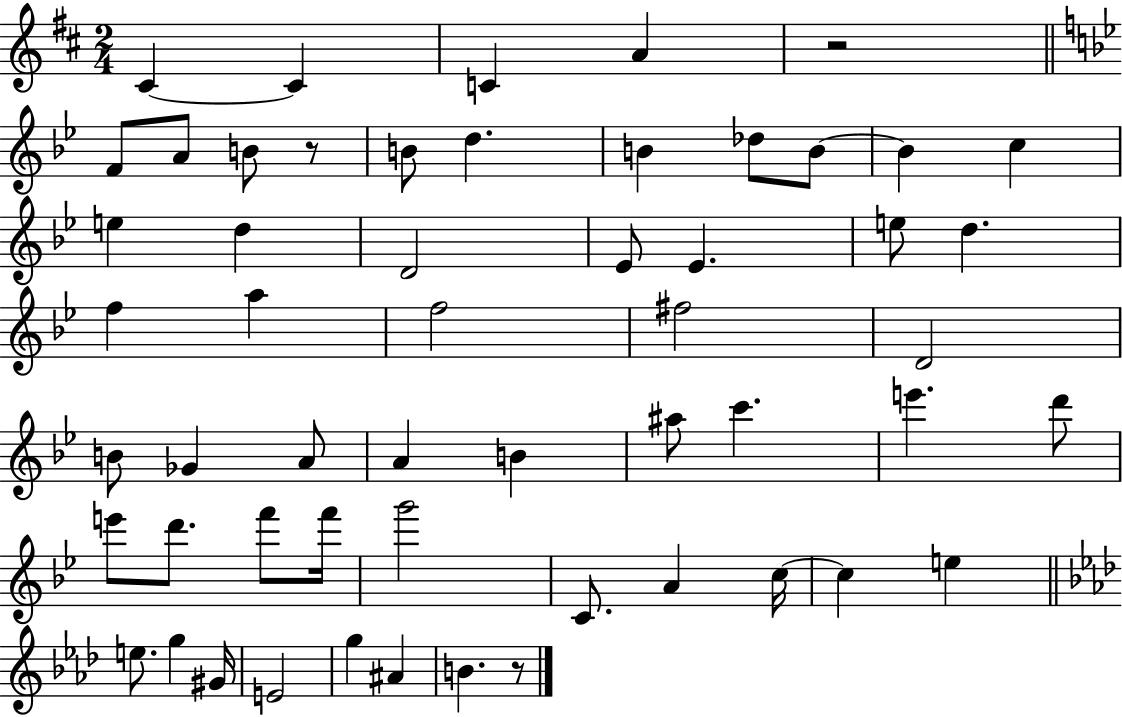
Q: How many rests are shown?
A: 3